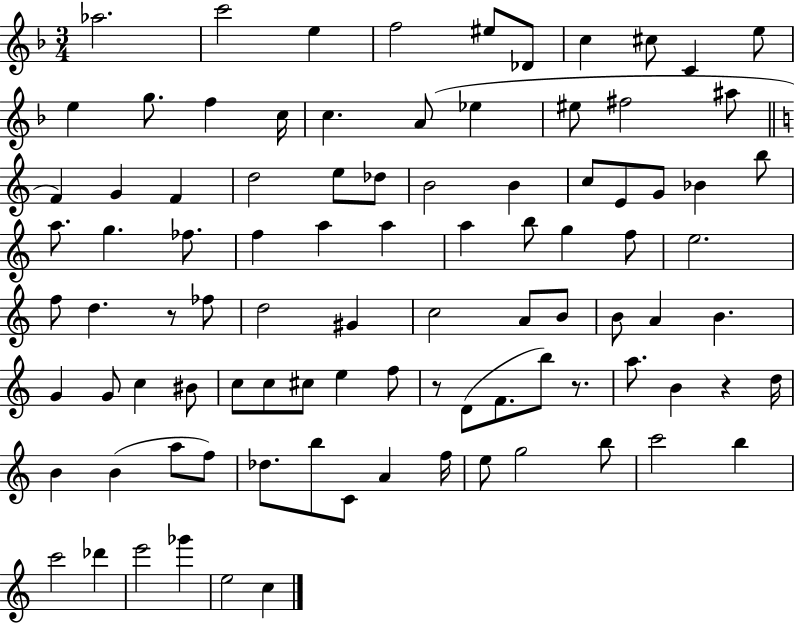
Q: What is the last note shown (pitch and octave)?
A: C5